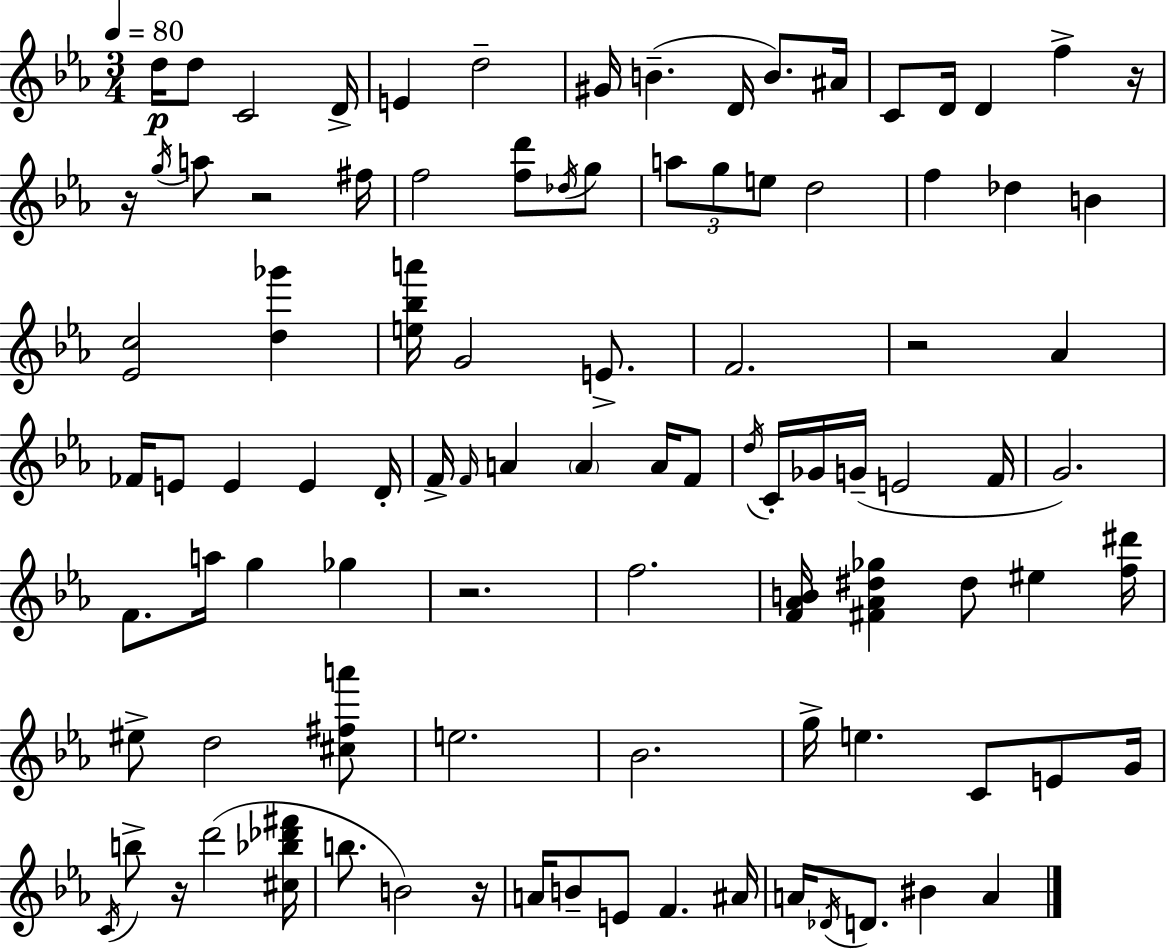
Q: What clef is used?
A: treble